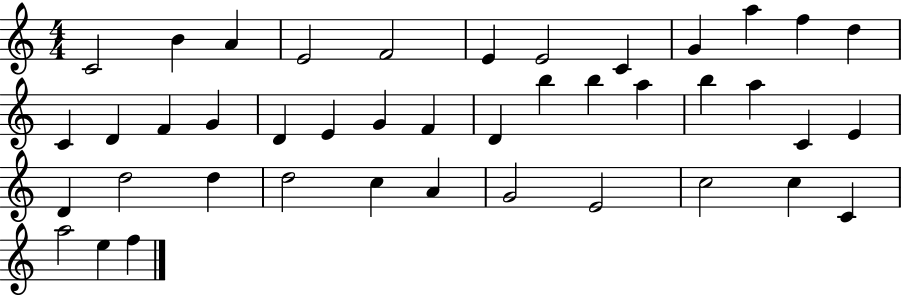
{
  \clef treble
  \numericTimeSignature
  \time 4/4
  \key c \major
  c'2 b'4 a'4 | e'2 f'2 | e'4 e'2 c'4 | g'4 a''4 f''4 d''4 | \break c'4 d'4 f'4 g'4 | d'4 e'4 g'4 f'4 | d'4 b''4 b''4 a''4 | b''4 a''4 c'4 e'4 | \break d'4 d''2 d''4 | d''2 c''4 a'4 | g'2 e'2 | c''2 c''4 c'4 | \break a''2 e''4 f''4 | \bar "|."
}